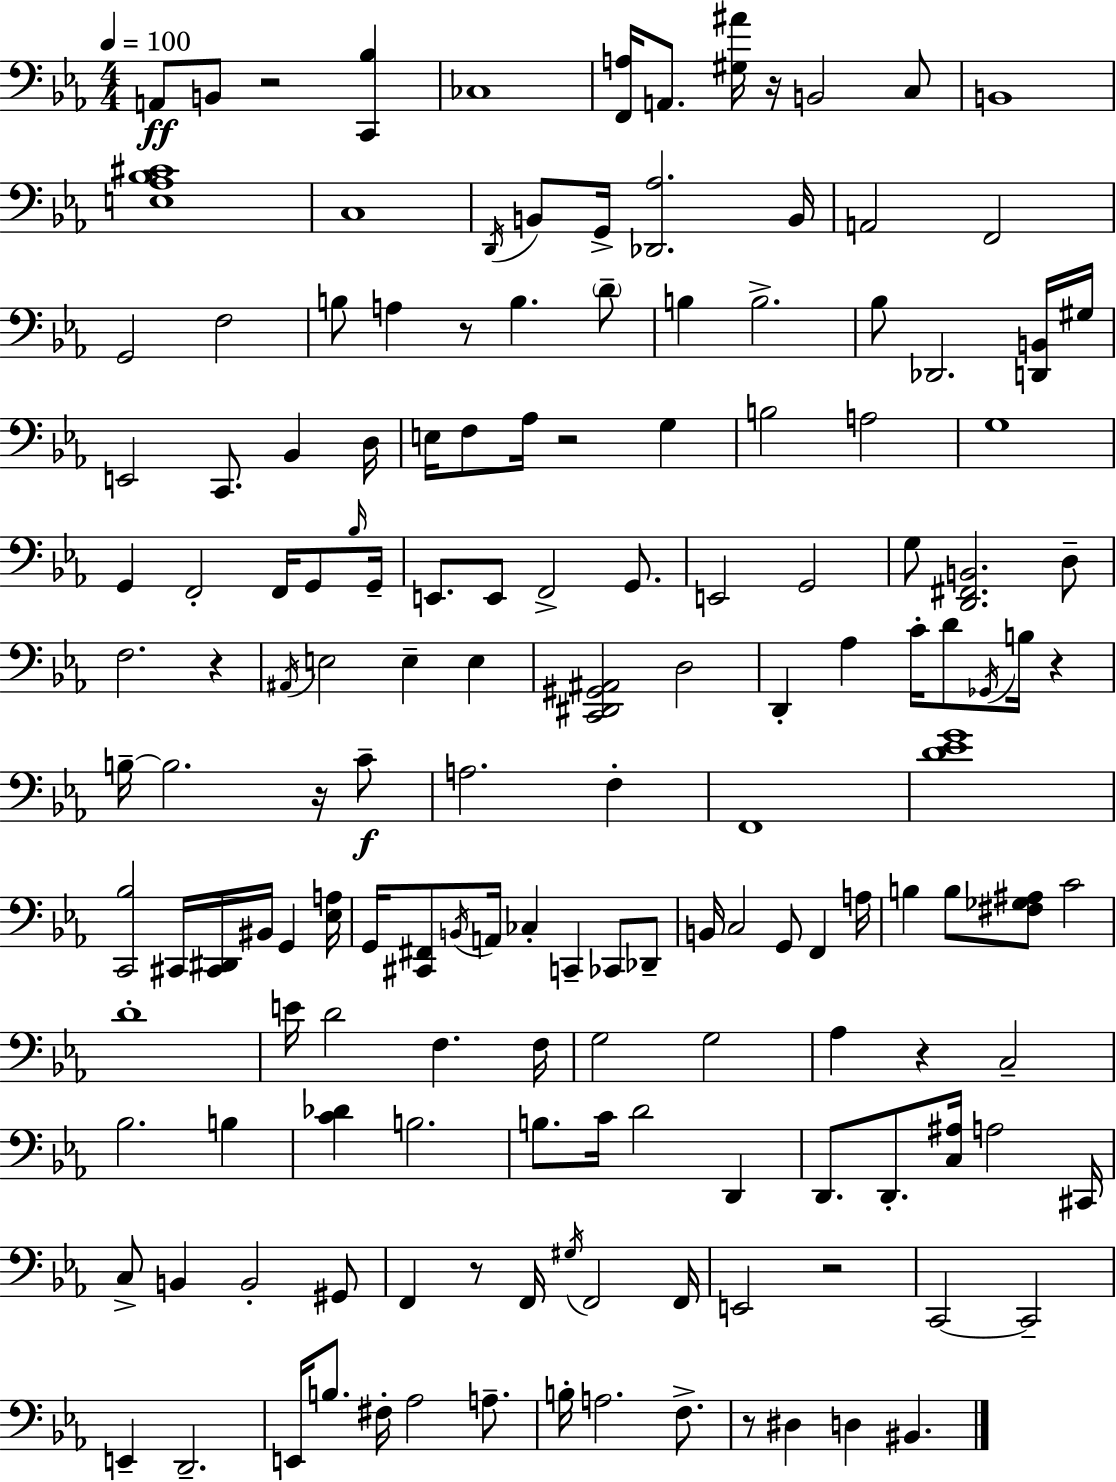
A2/e B2/e R/h [C2,Bb3]/q Cb3/w [F2,A3]/s A2/e. [G#3,A#4]/s R/s B2/h C3/e B2/w [E3,Ab3,Bb3,C#4]/w C3/w {D2/s} B2/e G2/s [Db2,Ab3]/h. B2/s A2/h F2/h G2/h F3/h B3/e A3/q R/e B3/q. D4/e B3/q B3/h. Bb3/e Db2/h. [D2,B2]/s G#3/s E2/h C2/e. Bb2/q D3/s E3/s F3/e Ab3/s R/h G3/q B3/h A3/h G3/w G2/q F2/h F2/s G2/e {Bb3/s} G2/s E2/e. E2/e F2/h G2/e. E2/h G2/h G3/e [D2,F#2,B2]/h. D3/e F3/h. R/q {A#2/s} E3/h E3/q E3/q [C2,D#2,G#2,A#2]/h D3/h D2/q Ab3/q C4/s D4/e {Gb2/s} B3/s R/q B3/s B3/h. R/s C4/e A3/h. F3/q F2/w [D4,Eb4,G4]/w [C2,Bb3]/h C#2/s [C#2,D#2]/s B#2/s G2/q [Eb3,A3]/s G2/s [C#2,F#2]/e {B2/s} A2/s Cb3/q C2/q Cb2/e Db2/e B2/s C3/h G2/e F2/q A3/s B3/q B3/e [F#3,Gb3,A#3]/e C4/h D4/w E4/s D4/h F3/q. F3/s G3/h G3/h Ab3/q R/q C3/h Bb3/h. B3/q [C4,Db4]/q B3/h. B3/e. C4/s D4/h D2/q D2/e. D2/e. [C3,A#3]/s A3/h C#2/s C3/e B2/q B2/h G#2/e F2/q R/e F2/s {G#3/s} F2/h F2/s E2/h R/h C2/h C2/h E2/q D2/h. E2/s B3/e. F#3/s Ab3/h A3/e. B3/s A3/h. F3/e. R/e D#3/q D3/q B#2/q.